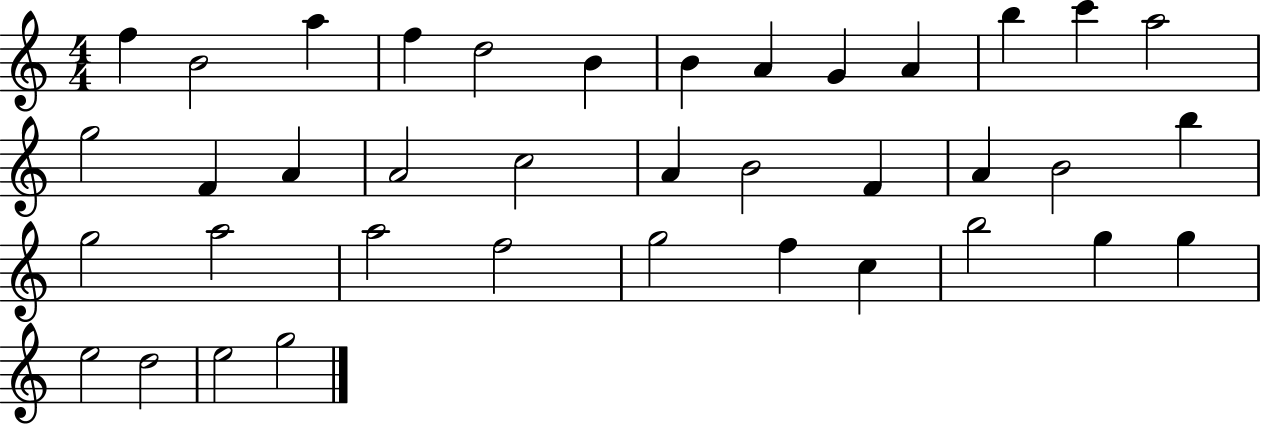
F5/q B4/h A5/q F5/q D5/h B4/q B4/q A4/q G4/q A4/q B5/q C6/q A5/h G5/h F4/q A4/q A4/h C5/h A4/q B4/h F4/q A4/q B4/h B5/q G5/h A5/h A5/h F5/h G5/h F5/q C5/q B5/h G5/q G5/q E5/h D5/h E5/h G5/h